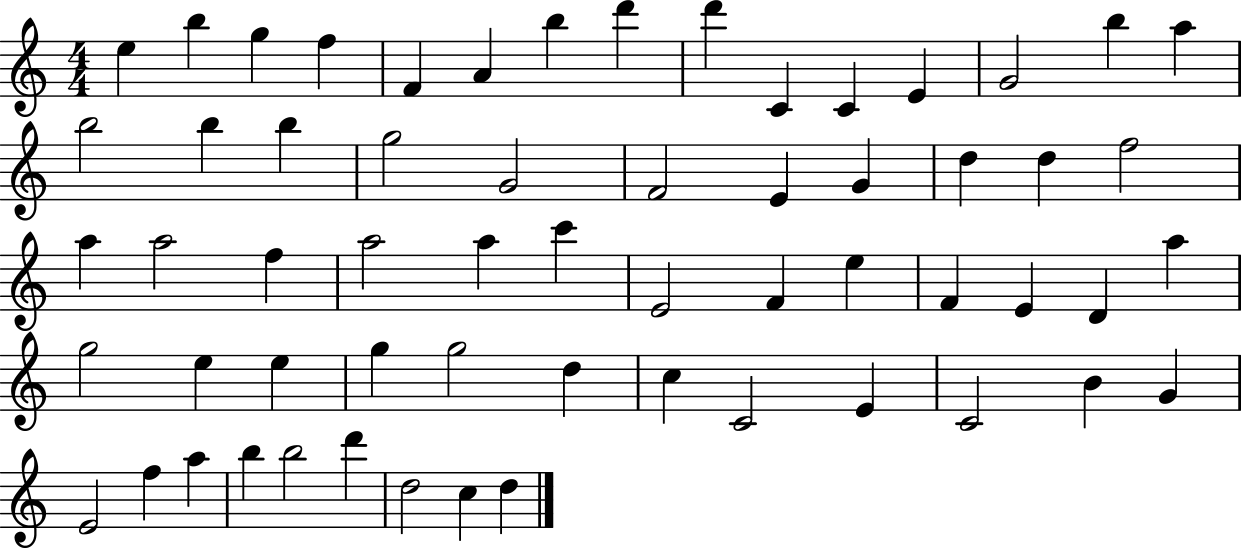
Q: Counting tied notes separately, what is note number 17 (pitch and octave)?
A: B5